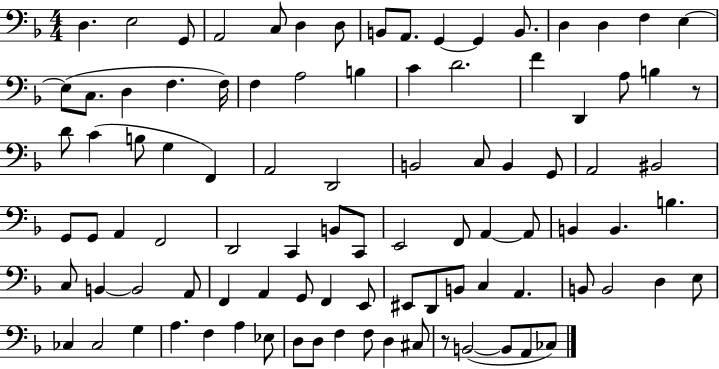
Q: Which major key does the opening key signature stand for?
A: F major